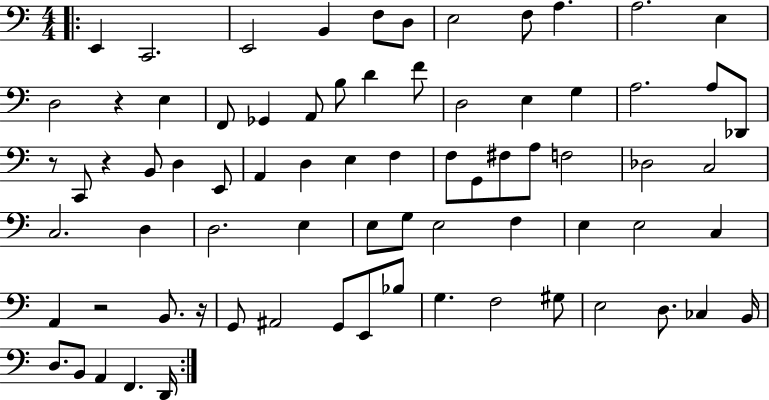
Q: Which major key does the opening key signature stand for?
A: C major